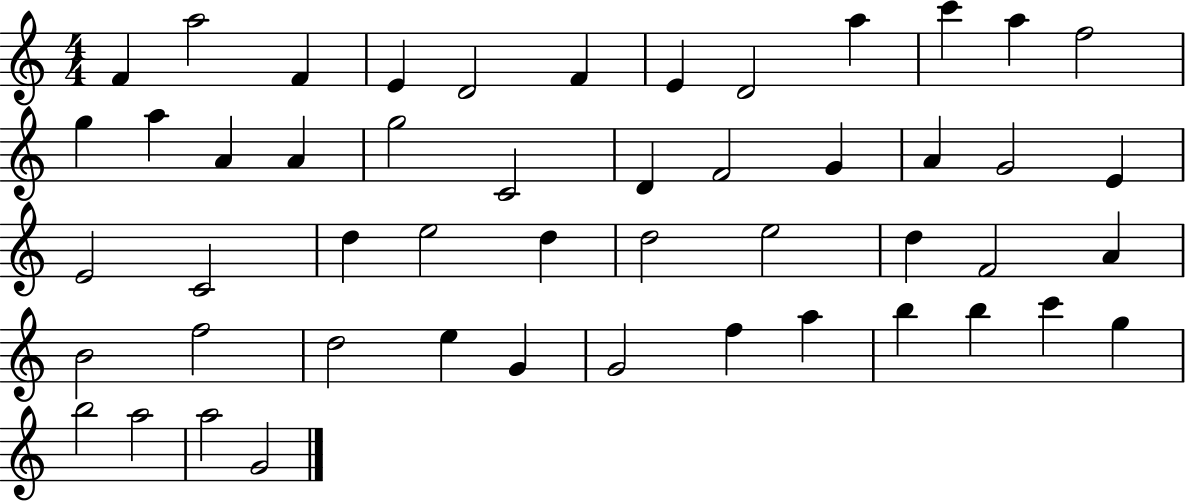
{
  \clef treble
  \numericTimeSignature
  \time 4/4
  \key c \major
  f'4 a''2 f'4 | e'4 d'2 f'4 | e'4 d'2 a''4 | c'''4 a''4 f''2 | \break g''4 a''4 a'4 a'4 | g''2 c'2 | d'4 f'2 g'4 | a'4 g'2 e'4 | \break e'2 c'2 | d''4 e''2 d''4 | d''2 e''2 | d''4 f'2 a'4 | \break b'2 f''2 | d''2 e''4 g'4 | g'2 f''4 a''4 | b''4 b''4 c'''4 g''4 | \break b''2 a''2 | a''2 g'2 | \bar "|."
}